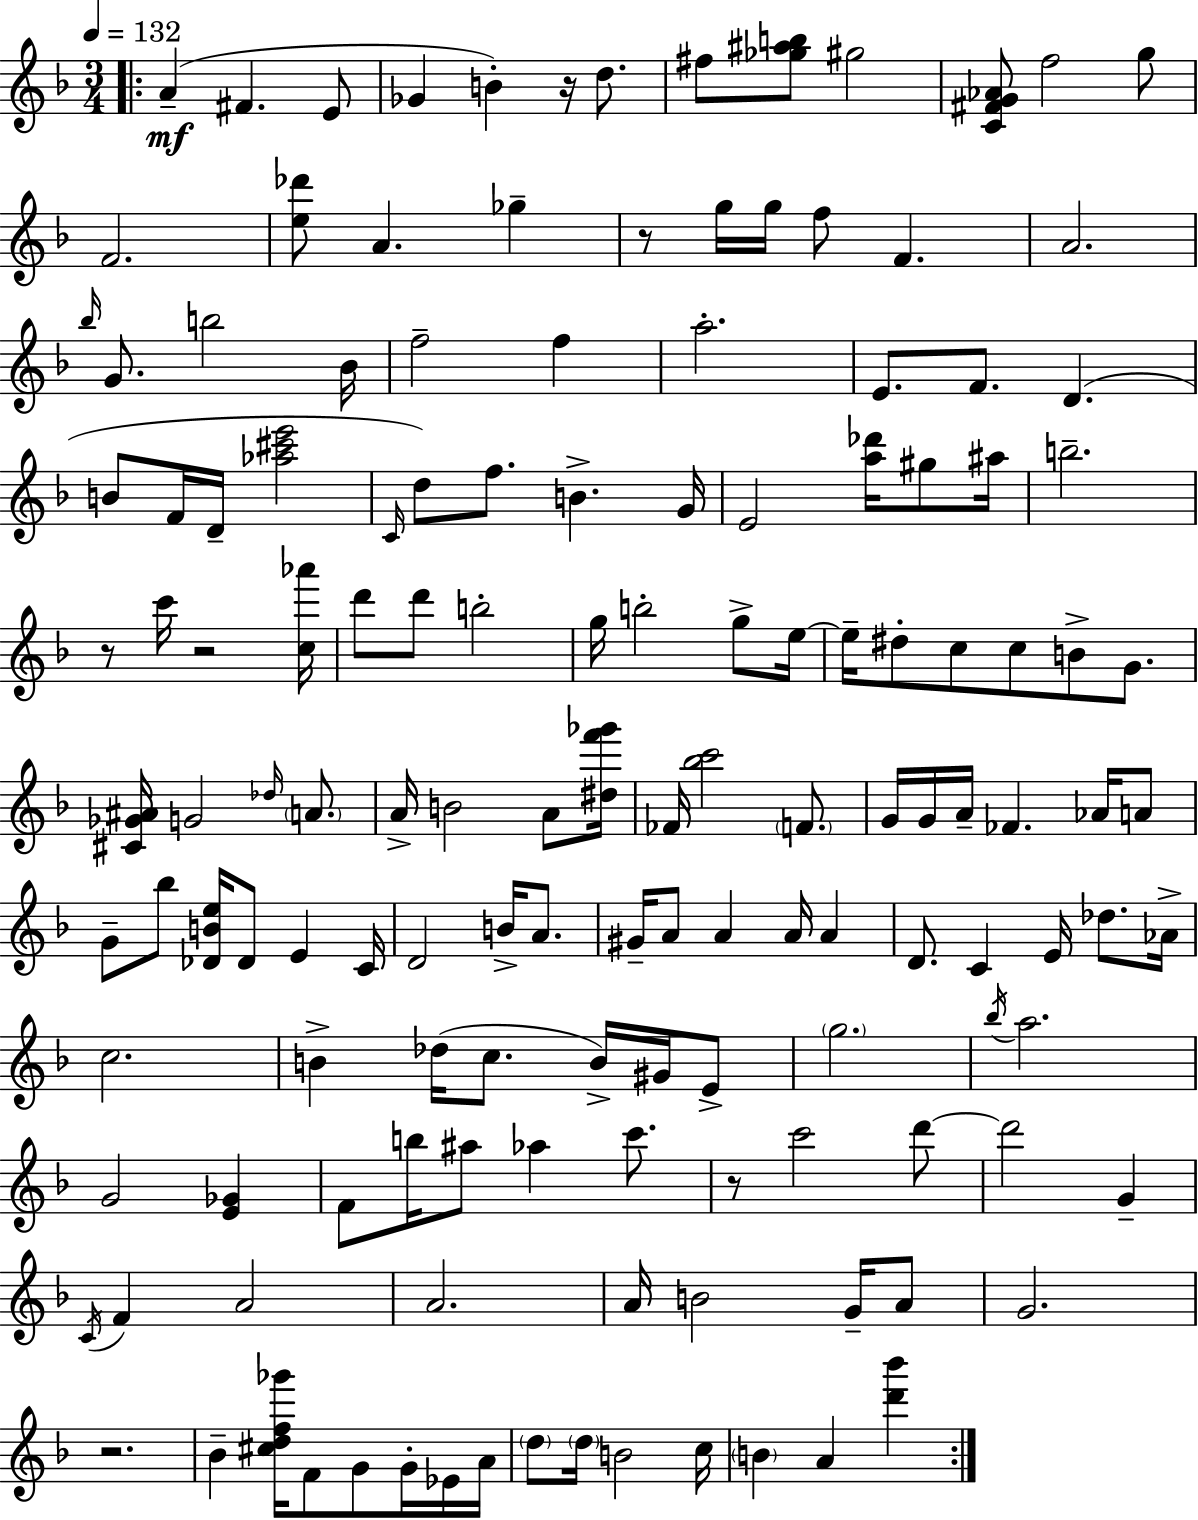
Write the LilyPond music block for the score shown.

{
  \clef treble
  \numericTimeSignature
  \time 3/4
  \key d \minor
  \tempo 4 = 132
  \repeat volta 2 { \bar ".|:" a'4--(\mf fis'4. e'8 | ges'4 b'4-.) r16 d''8. | fis''8 <ges'' ais'' b''>8 gis''2 | <c' fis' g' aes'>8 f''2 g''8 | \break f'2. | <e'' des'''>8 a'4. ges''4-- | r8 g''16 g''16 f''8 f'4. | a'2. | \break \grace { bes''16 } g'8. b''2 bes'16 | f''2-- f''4 | a''2.-. | e'8. f'8. d'4.( | \break b'8 f'16 d'16-- <aes'' cis''' e'''>2 | \grace { c'16 }) d''8 f''8. b'4.-> g'16 | e'2 <a'' des'''>16 gis''8 ais''16 | b''2.-- | \break r8 c'''16 r2 <c'' aes'''>16 | d'''8 d'''8 b''2-. | g''16 b''2-. g''8-> e''16~ | e''16-- dis''8-. c''8 c''8 b'8-> g'8. | \break <cis' ges' ais'>16 g'2 \grace { des''16 } \parenthesize a'8. | a'16-> b'2 a'8 <dis'' f''' ges'''>16 | fes'16 <bes'' c'''>2 \parenthesize f'8. | g'16 g'16 a'16-- fes'4. aes'16 a'8 | \break g'8-- bes''8 <des' b' e''>16 des'8 e'4 c'16 | d'2 b'16-> a'8. | gis'16-- a'8 a'4 a'16 a'4 | d'8. c'4 e'16 des''8. aes'16-> | \break c''2. | b'4-> des''16( c''8. b'16->) gis'16 e'8-> | \parenthesize g''2. | \acciaccatura { bes''16 } a''2. | \break g'2 <e' ges'>4 | f'8 b''16 ais''8 aes''4 c'''8. | r8 c'''2 d'''8~ | d'''2 g'4-- | \break \acciaccatura { c'16 } f'4 a'2 | a'2. | a'16 b'2 g'16-- a'8 | g'2. | \break r2. | bes'4-- <cis'' d'' f'' ges'''>16 f'8 g'8 g'16-. ees'16 a'16 | \parenthesize d''8 \parenthesize d''16 b'2 c''16 | \parenthesize b'4 a'4 <d''' bes'''>4 | \break }
}